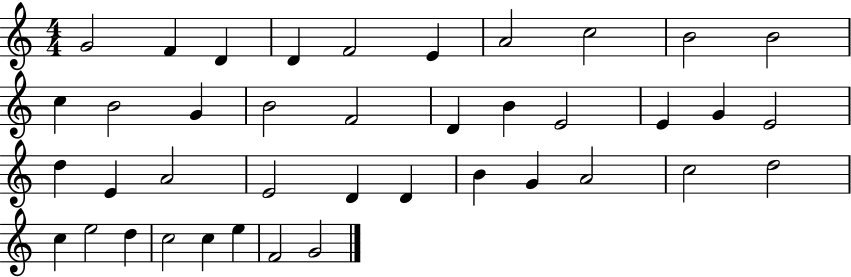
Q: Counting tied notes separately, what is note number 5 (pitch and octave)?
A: F4